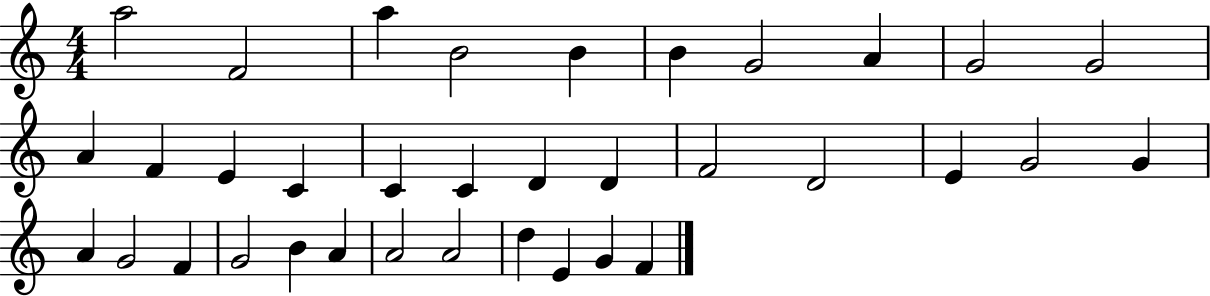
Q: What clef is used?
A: treble